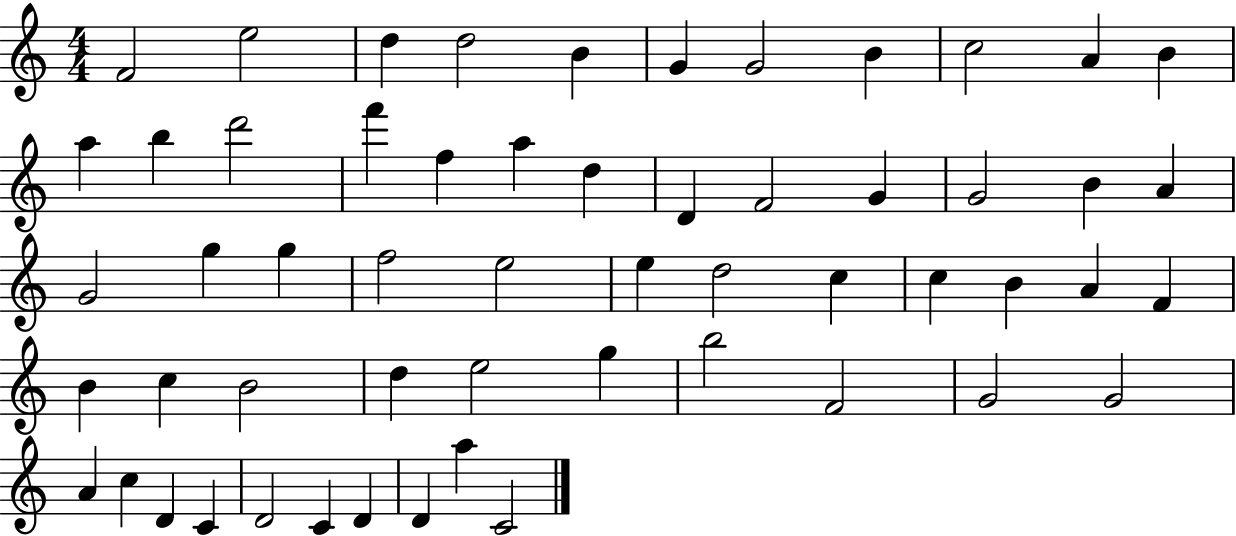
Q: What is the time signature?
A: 4/4